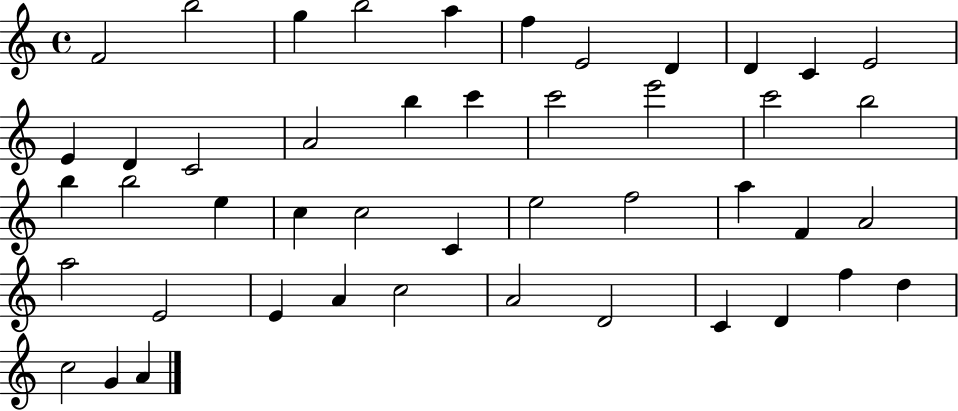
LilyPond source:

{
  \clef treble
  \time 4/4
  \defaultTimeSignature
  \key c \major
  f'2 b''2 | g''4 b''2 a''4 | f''4 e'2 d'4 | d'4 c'4 e'2 | \break e'4 d'4 c'2 | a'2 b''4 c'''4 | c'''2 e'''2 | c'''2 b''2 | \break b''4 b''2 e''4 | c''4 c''2 c'4 | e''2 f''2 | a''4 f'4 a'2 | \break a''2 e'2 | e'4 a'4 c''2 | a'2 d'2 | c'4 d'4 f''4 d''4 | \break c''2 g'4 a'4 | \bar "|."
}